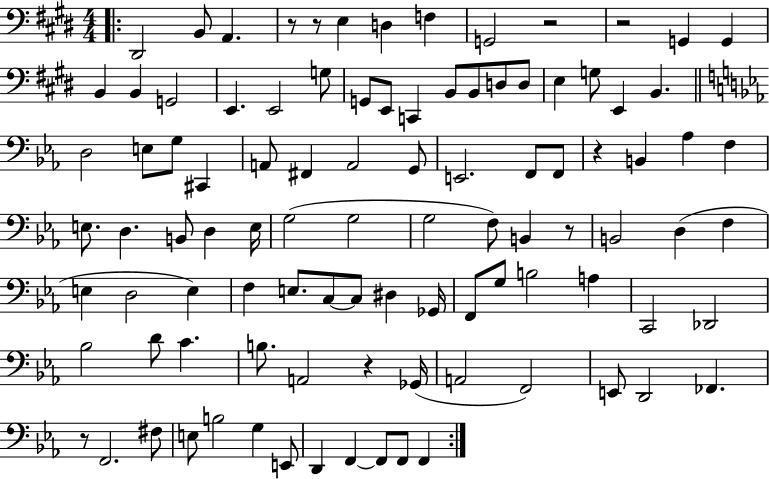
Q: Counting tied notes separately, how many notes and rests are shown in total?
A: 98